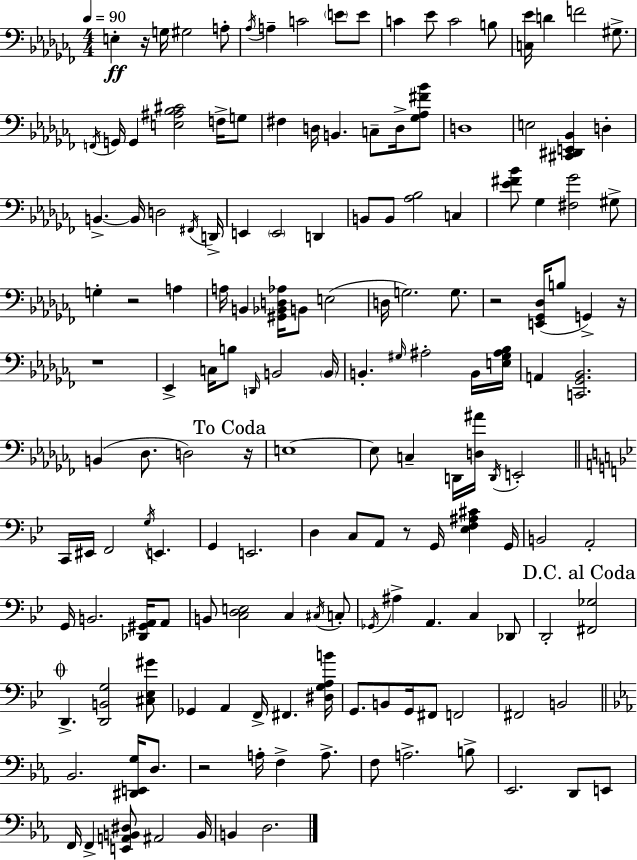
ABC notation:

X:1
T:
M:4/4
L:1/8
Q:1/4=90
K:Abm clef=bass
!ff!.=E,2 z/2 =G,/2 ^G,4 .=A, | {/A,/2} !tenuto!=A,2 =C4 =E =E | =C2 E =C4 =B, | [=C,E]/2 =D2 =F4 !accent!^G,3/2 |
{/=F,,/2} =G,,/2 =G,,2 [=E,^A,B,^C]4 !accent!=F,/2 =G, | ^F,2 =D,/2 =B,,3 !tenuto!=C, !accent!=D,/2 [G,A,^F_B] | =D,8 | =E,4 [^C,,^D,,=E,,B,,]2 .=D,2 |
!accent!=B,,3- =B,,/2 =D,4 {/^F,,/2} !accent!=D,,/2 | =E,,2 =E,,4 =D,,2 | =B,, =B,, [A,_B,]4 =C,2 | [E^FB] G,2 [^F,G]4 !accent!^G, |
.=G,2 z4 =A,2 | =A,/2 =B,,2 [^G,,_B,,=D,_A,]/2 =B,, (=E,4 | =D,/2 =G,6) =G,3/2 | z4 ([=E,,G,,D,]/2 =B, !accent!=G,,2) z/2 |
z8 | !accent!E,,2 =C,/2 =B, {=D,,/2} =B,,4 =B,,/2 | .=B,,3 {^G,/2} .^A,4 =B,,/2 [=E,^G,^A,_B,]/2 | =A,,2 [=C,,G,,B,,]6 |
(=B,,2 D,3/2 =D,4) z/2 "^To Coda"| =E,8- | =E, !tenuto!=C,2 =D,,/2 [=D,^A]/2 {/=D,,/2} .=E,,4 ||
K:Bb clef=bass
C,,/2 ^E,,/2 F,,4 {/G,/2} =E,,3 | G,,2 =E,,6 | D,2 C, A,, z G,,/2 [E,F,^A,^C]2 G,,/2 | =B,,4 .A,,4 |
G,,/2 =B,,6 [_D,,^G,,A,,]/2 A,, | =B,, [C,D,=E,]4 C,2 {/^C,/2} .=C, | {/_G,,/2} !accent!^A,2 =A,,3 C,2 _D,, | .D,,4 [^F,,_G,]4 "^D.C. al Coda"|
!coda!!accent!D,,3 [D,,=B,,G,]4 [^C,E,^G] | _G,,2 A,,2 !accent!F,,/2 ^F,,3 [^D,=G,A,=B]/2 | G,,3/2 =B,, G,,/2 ^F,, =F,,4 | ^F,,4 =B,,4 ||
K:Eb clef=bass
B,,6 [^D,,=E,,G,]/2 =D,3/2 | z4 .=A,/2 !accent!F,2 !accent!=A,3/2 | F, !accent!=A,6 !accent!=B, | E,,6 D,, =E,, |
F,,/2 !accent!F,,2 [=E,,=A,,=B,,^D,] ^A,,4 =B,,/2 | =B,,2 D,6 |]